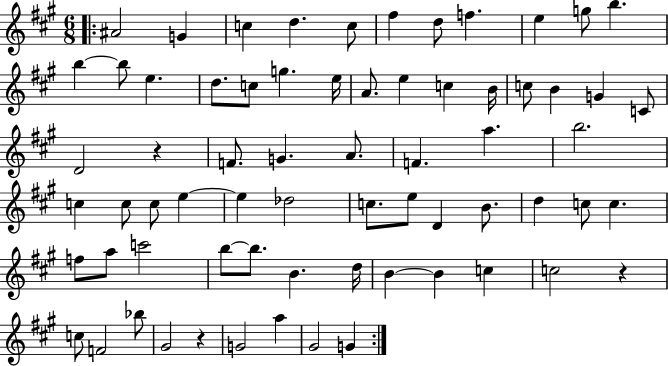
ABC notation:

X:1
T:
M:6/8
L:1/8
K:A
|: ^A4 =G2 | =c2 d3 =c | f2 d =f3 | e2 =g b3 |
b2- b e3 | d3/2 =c =g3 e/2 | A3/2 e2 =c2 B/2 | =c B2 =G2 =C |
D4 z2 | =F3/2 =G3 A3/2 | =F3 a3 | b6 |
=c2 =c =c e2- | e2 _d4 | =c3/2 e D2 B3/2 | d2 =c =c3 |
=f a =c'4 | b- b3/2 B3 d/2 | B2- B2 =c2 | =c4 z2 |
=c =F4 _b | G4 z2 | =G4 a2 | G4 =G2 :|